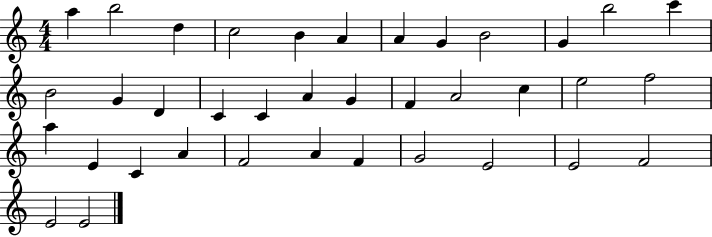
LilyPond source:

{
  \clef treble
  \numericTimeSignature
  \time 4/4
  \key c \major
  a''4 b''2 d''4 | c''2 b'4 a'4 | a'4 g'4 b'2 | g'4 b''2 c'''4 | \break b'2 g'4 d'4 | c'4 c'4 a'4 g'4 | f'4 a'2 c''4 | e''2 f''2 | \break a''4 e'4 c'4 a'4 | f'2 a'4 f'4 | g'2 e'2 | e'2 f'2 | \break e'2 e'2 | \bar "|."
}